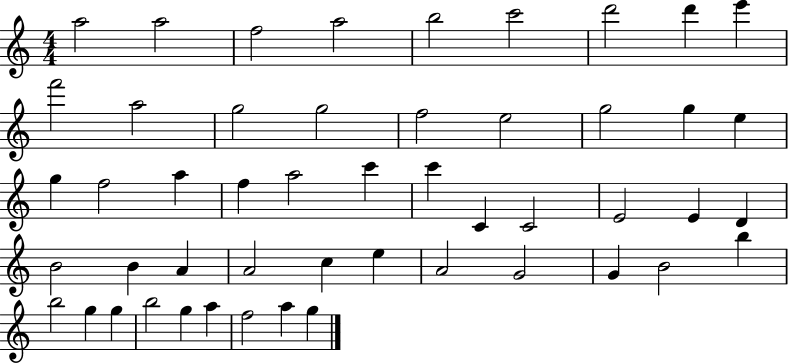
A5/h A5/h F5/h A5/h B5/h C6/h D6/h D6/q E6/q F6/h A5/h G5/h G5/h F5/h E5/h G5/h G5/q E5/q G5/q F5/h A5/q F5/q A5/h C6/q C6/q C4/q C4/h E4/h E4/q D4/q B4/h B4/q A4/q A4/h C5/q E5/q A4/h G4/h G4/q B4/h B5/q B5/h G5/q G5/q B5/h G5/q A5/q F5/h A5/q G5/q